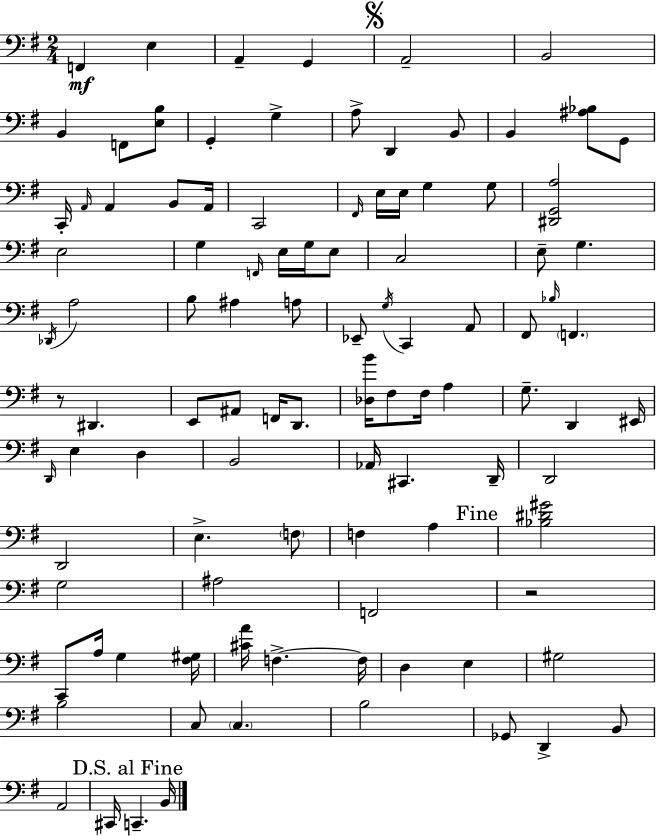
X:1
T:
M:2/4
L:1/8
K:Em clef=bass
!mf!=F,,2 E,2 | !tenuto!A,,2 G,,2 !segno!| !tenuto!A,,4 | B,,4 |
B,,2 =F,, [E,B,] | .G,,2 !accent!G,2 | !accent!A, D,,2 B,, | B,,2 [^A,_B,] G,, |
.C,,/2 {A,,/2} A,,2 B,, A,,/2 | C,,4 | {F,,/2} E,/2 E,/2 G,2 G, | [^D,,G,,A,]4 |
E,4 | G,2 {=F,,/2} E,/2 G,/2 E, | C,4 | !tenuto!E, G,3 |
{/_D,,/2} A,4 | B, ^A,2 =A, | !tenuto!_E,, {/G,/2} C,,2 A,, | F,, {_B,/2} =F,,3 |
z ^D,,3 | E,, ^A,, =F,,/2 D,,3/2 | [_D,B]/2 F, F,/2 A,2 | !tenuto!G,3/2 D,,2 ^E,,/2 |
{D,,/2} E,2 D,2 | B,,4 | _A,,/2 ^C,,3 !tenuto!D,,/2 | D,,4 |
D,,4 | !accent!E,3 =F, | =F,2 A,2 "^Fine"| [_B,^D^G]4 |
G,4 | ^A,4 | =F,,4 | z4 |
C,, A,/2 G,2 [F,^G,]/2 | [^CA]/2 !accent!=F,3- =F,/2 | D,2 E,2 | ^G,4 |
B,4 | C, C,3 | B,4 | _G,, !accent!D,,2 B,, |
A,,4 | ^C,,/2 !tenuto!=C,,3 B,,/2 "^D.S. al Fine"|]